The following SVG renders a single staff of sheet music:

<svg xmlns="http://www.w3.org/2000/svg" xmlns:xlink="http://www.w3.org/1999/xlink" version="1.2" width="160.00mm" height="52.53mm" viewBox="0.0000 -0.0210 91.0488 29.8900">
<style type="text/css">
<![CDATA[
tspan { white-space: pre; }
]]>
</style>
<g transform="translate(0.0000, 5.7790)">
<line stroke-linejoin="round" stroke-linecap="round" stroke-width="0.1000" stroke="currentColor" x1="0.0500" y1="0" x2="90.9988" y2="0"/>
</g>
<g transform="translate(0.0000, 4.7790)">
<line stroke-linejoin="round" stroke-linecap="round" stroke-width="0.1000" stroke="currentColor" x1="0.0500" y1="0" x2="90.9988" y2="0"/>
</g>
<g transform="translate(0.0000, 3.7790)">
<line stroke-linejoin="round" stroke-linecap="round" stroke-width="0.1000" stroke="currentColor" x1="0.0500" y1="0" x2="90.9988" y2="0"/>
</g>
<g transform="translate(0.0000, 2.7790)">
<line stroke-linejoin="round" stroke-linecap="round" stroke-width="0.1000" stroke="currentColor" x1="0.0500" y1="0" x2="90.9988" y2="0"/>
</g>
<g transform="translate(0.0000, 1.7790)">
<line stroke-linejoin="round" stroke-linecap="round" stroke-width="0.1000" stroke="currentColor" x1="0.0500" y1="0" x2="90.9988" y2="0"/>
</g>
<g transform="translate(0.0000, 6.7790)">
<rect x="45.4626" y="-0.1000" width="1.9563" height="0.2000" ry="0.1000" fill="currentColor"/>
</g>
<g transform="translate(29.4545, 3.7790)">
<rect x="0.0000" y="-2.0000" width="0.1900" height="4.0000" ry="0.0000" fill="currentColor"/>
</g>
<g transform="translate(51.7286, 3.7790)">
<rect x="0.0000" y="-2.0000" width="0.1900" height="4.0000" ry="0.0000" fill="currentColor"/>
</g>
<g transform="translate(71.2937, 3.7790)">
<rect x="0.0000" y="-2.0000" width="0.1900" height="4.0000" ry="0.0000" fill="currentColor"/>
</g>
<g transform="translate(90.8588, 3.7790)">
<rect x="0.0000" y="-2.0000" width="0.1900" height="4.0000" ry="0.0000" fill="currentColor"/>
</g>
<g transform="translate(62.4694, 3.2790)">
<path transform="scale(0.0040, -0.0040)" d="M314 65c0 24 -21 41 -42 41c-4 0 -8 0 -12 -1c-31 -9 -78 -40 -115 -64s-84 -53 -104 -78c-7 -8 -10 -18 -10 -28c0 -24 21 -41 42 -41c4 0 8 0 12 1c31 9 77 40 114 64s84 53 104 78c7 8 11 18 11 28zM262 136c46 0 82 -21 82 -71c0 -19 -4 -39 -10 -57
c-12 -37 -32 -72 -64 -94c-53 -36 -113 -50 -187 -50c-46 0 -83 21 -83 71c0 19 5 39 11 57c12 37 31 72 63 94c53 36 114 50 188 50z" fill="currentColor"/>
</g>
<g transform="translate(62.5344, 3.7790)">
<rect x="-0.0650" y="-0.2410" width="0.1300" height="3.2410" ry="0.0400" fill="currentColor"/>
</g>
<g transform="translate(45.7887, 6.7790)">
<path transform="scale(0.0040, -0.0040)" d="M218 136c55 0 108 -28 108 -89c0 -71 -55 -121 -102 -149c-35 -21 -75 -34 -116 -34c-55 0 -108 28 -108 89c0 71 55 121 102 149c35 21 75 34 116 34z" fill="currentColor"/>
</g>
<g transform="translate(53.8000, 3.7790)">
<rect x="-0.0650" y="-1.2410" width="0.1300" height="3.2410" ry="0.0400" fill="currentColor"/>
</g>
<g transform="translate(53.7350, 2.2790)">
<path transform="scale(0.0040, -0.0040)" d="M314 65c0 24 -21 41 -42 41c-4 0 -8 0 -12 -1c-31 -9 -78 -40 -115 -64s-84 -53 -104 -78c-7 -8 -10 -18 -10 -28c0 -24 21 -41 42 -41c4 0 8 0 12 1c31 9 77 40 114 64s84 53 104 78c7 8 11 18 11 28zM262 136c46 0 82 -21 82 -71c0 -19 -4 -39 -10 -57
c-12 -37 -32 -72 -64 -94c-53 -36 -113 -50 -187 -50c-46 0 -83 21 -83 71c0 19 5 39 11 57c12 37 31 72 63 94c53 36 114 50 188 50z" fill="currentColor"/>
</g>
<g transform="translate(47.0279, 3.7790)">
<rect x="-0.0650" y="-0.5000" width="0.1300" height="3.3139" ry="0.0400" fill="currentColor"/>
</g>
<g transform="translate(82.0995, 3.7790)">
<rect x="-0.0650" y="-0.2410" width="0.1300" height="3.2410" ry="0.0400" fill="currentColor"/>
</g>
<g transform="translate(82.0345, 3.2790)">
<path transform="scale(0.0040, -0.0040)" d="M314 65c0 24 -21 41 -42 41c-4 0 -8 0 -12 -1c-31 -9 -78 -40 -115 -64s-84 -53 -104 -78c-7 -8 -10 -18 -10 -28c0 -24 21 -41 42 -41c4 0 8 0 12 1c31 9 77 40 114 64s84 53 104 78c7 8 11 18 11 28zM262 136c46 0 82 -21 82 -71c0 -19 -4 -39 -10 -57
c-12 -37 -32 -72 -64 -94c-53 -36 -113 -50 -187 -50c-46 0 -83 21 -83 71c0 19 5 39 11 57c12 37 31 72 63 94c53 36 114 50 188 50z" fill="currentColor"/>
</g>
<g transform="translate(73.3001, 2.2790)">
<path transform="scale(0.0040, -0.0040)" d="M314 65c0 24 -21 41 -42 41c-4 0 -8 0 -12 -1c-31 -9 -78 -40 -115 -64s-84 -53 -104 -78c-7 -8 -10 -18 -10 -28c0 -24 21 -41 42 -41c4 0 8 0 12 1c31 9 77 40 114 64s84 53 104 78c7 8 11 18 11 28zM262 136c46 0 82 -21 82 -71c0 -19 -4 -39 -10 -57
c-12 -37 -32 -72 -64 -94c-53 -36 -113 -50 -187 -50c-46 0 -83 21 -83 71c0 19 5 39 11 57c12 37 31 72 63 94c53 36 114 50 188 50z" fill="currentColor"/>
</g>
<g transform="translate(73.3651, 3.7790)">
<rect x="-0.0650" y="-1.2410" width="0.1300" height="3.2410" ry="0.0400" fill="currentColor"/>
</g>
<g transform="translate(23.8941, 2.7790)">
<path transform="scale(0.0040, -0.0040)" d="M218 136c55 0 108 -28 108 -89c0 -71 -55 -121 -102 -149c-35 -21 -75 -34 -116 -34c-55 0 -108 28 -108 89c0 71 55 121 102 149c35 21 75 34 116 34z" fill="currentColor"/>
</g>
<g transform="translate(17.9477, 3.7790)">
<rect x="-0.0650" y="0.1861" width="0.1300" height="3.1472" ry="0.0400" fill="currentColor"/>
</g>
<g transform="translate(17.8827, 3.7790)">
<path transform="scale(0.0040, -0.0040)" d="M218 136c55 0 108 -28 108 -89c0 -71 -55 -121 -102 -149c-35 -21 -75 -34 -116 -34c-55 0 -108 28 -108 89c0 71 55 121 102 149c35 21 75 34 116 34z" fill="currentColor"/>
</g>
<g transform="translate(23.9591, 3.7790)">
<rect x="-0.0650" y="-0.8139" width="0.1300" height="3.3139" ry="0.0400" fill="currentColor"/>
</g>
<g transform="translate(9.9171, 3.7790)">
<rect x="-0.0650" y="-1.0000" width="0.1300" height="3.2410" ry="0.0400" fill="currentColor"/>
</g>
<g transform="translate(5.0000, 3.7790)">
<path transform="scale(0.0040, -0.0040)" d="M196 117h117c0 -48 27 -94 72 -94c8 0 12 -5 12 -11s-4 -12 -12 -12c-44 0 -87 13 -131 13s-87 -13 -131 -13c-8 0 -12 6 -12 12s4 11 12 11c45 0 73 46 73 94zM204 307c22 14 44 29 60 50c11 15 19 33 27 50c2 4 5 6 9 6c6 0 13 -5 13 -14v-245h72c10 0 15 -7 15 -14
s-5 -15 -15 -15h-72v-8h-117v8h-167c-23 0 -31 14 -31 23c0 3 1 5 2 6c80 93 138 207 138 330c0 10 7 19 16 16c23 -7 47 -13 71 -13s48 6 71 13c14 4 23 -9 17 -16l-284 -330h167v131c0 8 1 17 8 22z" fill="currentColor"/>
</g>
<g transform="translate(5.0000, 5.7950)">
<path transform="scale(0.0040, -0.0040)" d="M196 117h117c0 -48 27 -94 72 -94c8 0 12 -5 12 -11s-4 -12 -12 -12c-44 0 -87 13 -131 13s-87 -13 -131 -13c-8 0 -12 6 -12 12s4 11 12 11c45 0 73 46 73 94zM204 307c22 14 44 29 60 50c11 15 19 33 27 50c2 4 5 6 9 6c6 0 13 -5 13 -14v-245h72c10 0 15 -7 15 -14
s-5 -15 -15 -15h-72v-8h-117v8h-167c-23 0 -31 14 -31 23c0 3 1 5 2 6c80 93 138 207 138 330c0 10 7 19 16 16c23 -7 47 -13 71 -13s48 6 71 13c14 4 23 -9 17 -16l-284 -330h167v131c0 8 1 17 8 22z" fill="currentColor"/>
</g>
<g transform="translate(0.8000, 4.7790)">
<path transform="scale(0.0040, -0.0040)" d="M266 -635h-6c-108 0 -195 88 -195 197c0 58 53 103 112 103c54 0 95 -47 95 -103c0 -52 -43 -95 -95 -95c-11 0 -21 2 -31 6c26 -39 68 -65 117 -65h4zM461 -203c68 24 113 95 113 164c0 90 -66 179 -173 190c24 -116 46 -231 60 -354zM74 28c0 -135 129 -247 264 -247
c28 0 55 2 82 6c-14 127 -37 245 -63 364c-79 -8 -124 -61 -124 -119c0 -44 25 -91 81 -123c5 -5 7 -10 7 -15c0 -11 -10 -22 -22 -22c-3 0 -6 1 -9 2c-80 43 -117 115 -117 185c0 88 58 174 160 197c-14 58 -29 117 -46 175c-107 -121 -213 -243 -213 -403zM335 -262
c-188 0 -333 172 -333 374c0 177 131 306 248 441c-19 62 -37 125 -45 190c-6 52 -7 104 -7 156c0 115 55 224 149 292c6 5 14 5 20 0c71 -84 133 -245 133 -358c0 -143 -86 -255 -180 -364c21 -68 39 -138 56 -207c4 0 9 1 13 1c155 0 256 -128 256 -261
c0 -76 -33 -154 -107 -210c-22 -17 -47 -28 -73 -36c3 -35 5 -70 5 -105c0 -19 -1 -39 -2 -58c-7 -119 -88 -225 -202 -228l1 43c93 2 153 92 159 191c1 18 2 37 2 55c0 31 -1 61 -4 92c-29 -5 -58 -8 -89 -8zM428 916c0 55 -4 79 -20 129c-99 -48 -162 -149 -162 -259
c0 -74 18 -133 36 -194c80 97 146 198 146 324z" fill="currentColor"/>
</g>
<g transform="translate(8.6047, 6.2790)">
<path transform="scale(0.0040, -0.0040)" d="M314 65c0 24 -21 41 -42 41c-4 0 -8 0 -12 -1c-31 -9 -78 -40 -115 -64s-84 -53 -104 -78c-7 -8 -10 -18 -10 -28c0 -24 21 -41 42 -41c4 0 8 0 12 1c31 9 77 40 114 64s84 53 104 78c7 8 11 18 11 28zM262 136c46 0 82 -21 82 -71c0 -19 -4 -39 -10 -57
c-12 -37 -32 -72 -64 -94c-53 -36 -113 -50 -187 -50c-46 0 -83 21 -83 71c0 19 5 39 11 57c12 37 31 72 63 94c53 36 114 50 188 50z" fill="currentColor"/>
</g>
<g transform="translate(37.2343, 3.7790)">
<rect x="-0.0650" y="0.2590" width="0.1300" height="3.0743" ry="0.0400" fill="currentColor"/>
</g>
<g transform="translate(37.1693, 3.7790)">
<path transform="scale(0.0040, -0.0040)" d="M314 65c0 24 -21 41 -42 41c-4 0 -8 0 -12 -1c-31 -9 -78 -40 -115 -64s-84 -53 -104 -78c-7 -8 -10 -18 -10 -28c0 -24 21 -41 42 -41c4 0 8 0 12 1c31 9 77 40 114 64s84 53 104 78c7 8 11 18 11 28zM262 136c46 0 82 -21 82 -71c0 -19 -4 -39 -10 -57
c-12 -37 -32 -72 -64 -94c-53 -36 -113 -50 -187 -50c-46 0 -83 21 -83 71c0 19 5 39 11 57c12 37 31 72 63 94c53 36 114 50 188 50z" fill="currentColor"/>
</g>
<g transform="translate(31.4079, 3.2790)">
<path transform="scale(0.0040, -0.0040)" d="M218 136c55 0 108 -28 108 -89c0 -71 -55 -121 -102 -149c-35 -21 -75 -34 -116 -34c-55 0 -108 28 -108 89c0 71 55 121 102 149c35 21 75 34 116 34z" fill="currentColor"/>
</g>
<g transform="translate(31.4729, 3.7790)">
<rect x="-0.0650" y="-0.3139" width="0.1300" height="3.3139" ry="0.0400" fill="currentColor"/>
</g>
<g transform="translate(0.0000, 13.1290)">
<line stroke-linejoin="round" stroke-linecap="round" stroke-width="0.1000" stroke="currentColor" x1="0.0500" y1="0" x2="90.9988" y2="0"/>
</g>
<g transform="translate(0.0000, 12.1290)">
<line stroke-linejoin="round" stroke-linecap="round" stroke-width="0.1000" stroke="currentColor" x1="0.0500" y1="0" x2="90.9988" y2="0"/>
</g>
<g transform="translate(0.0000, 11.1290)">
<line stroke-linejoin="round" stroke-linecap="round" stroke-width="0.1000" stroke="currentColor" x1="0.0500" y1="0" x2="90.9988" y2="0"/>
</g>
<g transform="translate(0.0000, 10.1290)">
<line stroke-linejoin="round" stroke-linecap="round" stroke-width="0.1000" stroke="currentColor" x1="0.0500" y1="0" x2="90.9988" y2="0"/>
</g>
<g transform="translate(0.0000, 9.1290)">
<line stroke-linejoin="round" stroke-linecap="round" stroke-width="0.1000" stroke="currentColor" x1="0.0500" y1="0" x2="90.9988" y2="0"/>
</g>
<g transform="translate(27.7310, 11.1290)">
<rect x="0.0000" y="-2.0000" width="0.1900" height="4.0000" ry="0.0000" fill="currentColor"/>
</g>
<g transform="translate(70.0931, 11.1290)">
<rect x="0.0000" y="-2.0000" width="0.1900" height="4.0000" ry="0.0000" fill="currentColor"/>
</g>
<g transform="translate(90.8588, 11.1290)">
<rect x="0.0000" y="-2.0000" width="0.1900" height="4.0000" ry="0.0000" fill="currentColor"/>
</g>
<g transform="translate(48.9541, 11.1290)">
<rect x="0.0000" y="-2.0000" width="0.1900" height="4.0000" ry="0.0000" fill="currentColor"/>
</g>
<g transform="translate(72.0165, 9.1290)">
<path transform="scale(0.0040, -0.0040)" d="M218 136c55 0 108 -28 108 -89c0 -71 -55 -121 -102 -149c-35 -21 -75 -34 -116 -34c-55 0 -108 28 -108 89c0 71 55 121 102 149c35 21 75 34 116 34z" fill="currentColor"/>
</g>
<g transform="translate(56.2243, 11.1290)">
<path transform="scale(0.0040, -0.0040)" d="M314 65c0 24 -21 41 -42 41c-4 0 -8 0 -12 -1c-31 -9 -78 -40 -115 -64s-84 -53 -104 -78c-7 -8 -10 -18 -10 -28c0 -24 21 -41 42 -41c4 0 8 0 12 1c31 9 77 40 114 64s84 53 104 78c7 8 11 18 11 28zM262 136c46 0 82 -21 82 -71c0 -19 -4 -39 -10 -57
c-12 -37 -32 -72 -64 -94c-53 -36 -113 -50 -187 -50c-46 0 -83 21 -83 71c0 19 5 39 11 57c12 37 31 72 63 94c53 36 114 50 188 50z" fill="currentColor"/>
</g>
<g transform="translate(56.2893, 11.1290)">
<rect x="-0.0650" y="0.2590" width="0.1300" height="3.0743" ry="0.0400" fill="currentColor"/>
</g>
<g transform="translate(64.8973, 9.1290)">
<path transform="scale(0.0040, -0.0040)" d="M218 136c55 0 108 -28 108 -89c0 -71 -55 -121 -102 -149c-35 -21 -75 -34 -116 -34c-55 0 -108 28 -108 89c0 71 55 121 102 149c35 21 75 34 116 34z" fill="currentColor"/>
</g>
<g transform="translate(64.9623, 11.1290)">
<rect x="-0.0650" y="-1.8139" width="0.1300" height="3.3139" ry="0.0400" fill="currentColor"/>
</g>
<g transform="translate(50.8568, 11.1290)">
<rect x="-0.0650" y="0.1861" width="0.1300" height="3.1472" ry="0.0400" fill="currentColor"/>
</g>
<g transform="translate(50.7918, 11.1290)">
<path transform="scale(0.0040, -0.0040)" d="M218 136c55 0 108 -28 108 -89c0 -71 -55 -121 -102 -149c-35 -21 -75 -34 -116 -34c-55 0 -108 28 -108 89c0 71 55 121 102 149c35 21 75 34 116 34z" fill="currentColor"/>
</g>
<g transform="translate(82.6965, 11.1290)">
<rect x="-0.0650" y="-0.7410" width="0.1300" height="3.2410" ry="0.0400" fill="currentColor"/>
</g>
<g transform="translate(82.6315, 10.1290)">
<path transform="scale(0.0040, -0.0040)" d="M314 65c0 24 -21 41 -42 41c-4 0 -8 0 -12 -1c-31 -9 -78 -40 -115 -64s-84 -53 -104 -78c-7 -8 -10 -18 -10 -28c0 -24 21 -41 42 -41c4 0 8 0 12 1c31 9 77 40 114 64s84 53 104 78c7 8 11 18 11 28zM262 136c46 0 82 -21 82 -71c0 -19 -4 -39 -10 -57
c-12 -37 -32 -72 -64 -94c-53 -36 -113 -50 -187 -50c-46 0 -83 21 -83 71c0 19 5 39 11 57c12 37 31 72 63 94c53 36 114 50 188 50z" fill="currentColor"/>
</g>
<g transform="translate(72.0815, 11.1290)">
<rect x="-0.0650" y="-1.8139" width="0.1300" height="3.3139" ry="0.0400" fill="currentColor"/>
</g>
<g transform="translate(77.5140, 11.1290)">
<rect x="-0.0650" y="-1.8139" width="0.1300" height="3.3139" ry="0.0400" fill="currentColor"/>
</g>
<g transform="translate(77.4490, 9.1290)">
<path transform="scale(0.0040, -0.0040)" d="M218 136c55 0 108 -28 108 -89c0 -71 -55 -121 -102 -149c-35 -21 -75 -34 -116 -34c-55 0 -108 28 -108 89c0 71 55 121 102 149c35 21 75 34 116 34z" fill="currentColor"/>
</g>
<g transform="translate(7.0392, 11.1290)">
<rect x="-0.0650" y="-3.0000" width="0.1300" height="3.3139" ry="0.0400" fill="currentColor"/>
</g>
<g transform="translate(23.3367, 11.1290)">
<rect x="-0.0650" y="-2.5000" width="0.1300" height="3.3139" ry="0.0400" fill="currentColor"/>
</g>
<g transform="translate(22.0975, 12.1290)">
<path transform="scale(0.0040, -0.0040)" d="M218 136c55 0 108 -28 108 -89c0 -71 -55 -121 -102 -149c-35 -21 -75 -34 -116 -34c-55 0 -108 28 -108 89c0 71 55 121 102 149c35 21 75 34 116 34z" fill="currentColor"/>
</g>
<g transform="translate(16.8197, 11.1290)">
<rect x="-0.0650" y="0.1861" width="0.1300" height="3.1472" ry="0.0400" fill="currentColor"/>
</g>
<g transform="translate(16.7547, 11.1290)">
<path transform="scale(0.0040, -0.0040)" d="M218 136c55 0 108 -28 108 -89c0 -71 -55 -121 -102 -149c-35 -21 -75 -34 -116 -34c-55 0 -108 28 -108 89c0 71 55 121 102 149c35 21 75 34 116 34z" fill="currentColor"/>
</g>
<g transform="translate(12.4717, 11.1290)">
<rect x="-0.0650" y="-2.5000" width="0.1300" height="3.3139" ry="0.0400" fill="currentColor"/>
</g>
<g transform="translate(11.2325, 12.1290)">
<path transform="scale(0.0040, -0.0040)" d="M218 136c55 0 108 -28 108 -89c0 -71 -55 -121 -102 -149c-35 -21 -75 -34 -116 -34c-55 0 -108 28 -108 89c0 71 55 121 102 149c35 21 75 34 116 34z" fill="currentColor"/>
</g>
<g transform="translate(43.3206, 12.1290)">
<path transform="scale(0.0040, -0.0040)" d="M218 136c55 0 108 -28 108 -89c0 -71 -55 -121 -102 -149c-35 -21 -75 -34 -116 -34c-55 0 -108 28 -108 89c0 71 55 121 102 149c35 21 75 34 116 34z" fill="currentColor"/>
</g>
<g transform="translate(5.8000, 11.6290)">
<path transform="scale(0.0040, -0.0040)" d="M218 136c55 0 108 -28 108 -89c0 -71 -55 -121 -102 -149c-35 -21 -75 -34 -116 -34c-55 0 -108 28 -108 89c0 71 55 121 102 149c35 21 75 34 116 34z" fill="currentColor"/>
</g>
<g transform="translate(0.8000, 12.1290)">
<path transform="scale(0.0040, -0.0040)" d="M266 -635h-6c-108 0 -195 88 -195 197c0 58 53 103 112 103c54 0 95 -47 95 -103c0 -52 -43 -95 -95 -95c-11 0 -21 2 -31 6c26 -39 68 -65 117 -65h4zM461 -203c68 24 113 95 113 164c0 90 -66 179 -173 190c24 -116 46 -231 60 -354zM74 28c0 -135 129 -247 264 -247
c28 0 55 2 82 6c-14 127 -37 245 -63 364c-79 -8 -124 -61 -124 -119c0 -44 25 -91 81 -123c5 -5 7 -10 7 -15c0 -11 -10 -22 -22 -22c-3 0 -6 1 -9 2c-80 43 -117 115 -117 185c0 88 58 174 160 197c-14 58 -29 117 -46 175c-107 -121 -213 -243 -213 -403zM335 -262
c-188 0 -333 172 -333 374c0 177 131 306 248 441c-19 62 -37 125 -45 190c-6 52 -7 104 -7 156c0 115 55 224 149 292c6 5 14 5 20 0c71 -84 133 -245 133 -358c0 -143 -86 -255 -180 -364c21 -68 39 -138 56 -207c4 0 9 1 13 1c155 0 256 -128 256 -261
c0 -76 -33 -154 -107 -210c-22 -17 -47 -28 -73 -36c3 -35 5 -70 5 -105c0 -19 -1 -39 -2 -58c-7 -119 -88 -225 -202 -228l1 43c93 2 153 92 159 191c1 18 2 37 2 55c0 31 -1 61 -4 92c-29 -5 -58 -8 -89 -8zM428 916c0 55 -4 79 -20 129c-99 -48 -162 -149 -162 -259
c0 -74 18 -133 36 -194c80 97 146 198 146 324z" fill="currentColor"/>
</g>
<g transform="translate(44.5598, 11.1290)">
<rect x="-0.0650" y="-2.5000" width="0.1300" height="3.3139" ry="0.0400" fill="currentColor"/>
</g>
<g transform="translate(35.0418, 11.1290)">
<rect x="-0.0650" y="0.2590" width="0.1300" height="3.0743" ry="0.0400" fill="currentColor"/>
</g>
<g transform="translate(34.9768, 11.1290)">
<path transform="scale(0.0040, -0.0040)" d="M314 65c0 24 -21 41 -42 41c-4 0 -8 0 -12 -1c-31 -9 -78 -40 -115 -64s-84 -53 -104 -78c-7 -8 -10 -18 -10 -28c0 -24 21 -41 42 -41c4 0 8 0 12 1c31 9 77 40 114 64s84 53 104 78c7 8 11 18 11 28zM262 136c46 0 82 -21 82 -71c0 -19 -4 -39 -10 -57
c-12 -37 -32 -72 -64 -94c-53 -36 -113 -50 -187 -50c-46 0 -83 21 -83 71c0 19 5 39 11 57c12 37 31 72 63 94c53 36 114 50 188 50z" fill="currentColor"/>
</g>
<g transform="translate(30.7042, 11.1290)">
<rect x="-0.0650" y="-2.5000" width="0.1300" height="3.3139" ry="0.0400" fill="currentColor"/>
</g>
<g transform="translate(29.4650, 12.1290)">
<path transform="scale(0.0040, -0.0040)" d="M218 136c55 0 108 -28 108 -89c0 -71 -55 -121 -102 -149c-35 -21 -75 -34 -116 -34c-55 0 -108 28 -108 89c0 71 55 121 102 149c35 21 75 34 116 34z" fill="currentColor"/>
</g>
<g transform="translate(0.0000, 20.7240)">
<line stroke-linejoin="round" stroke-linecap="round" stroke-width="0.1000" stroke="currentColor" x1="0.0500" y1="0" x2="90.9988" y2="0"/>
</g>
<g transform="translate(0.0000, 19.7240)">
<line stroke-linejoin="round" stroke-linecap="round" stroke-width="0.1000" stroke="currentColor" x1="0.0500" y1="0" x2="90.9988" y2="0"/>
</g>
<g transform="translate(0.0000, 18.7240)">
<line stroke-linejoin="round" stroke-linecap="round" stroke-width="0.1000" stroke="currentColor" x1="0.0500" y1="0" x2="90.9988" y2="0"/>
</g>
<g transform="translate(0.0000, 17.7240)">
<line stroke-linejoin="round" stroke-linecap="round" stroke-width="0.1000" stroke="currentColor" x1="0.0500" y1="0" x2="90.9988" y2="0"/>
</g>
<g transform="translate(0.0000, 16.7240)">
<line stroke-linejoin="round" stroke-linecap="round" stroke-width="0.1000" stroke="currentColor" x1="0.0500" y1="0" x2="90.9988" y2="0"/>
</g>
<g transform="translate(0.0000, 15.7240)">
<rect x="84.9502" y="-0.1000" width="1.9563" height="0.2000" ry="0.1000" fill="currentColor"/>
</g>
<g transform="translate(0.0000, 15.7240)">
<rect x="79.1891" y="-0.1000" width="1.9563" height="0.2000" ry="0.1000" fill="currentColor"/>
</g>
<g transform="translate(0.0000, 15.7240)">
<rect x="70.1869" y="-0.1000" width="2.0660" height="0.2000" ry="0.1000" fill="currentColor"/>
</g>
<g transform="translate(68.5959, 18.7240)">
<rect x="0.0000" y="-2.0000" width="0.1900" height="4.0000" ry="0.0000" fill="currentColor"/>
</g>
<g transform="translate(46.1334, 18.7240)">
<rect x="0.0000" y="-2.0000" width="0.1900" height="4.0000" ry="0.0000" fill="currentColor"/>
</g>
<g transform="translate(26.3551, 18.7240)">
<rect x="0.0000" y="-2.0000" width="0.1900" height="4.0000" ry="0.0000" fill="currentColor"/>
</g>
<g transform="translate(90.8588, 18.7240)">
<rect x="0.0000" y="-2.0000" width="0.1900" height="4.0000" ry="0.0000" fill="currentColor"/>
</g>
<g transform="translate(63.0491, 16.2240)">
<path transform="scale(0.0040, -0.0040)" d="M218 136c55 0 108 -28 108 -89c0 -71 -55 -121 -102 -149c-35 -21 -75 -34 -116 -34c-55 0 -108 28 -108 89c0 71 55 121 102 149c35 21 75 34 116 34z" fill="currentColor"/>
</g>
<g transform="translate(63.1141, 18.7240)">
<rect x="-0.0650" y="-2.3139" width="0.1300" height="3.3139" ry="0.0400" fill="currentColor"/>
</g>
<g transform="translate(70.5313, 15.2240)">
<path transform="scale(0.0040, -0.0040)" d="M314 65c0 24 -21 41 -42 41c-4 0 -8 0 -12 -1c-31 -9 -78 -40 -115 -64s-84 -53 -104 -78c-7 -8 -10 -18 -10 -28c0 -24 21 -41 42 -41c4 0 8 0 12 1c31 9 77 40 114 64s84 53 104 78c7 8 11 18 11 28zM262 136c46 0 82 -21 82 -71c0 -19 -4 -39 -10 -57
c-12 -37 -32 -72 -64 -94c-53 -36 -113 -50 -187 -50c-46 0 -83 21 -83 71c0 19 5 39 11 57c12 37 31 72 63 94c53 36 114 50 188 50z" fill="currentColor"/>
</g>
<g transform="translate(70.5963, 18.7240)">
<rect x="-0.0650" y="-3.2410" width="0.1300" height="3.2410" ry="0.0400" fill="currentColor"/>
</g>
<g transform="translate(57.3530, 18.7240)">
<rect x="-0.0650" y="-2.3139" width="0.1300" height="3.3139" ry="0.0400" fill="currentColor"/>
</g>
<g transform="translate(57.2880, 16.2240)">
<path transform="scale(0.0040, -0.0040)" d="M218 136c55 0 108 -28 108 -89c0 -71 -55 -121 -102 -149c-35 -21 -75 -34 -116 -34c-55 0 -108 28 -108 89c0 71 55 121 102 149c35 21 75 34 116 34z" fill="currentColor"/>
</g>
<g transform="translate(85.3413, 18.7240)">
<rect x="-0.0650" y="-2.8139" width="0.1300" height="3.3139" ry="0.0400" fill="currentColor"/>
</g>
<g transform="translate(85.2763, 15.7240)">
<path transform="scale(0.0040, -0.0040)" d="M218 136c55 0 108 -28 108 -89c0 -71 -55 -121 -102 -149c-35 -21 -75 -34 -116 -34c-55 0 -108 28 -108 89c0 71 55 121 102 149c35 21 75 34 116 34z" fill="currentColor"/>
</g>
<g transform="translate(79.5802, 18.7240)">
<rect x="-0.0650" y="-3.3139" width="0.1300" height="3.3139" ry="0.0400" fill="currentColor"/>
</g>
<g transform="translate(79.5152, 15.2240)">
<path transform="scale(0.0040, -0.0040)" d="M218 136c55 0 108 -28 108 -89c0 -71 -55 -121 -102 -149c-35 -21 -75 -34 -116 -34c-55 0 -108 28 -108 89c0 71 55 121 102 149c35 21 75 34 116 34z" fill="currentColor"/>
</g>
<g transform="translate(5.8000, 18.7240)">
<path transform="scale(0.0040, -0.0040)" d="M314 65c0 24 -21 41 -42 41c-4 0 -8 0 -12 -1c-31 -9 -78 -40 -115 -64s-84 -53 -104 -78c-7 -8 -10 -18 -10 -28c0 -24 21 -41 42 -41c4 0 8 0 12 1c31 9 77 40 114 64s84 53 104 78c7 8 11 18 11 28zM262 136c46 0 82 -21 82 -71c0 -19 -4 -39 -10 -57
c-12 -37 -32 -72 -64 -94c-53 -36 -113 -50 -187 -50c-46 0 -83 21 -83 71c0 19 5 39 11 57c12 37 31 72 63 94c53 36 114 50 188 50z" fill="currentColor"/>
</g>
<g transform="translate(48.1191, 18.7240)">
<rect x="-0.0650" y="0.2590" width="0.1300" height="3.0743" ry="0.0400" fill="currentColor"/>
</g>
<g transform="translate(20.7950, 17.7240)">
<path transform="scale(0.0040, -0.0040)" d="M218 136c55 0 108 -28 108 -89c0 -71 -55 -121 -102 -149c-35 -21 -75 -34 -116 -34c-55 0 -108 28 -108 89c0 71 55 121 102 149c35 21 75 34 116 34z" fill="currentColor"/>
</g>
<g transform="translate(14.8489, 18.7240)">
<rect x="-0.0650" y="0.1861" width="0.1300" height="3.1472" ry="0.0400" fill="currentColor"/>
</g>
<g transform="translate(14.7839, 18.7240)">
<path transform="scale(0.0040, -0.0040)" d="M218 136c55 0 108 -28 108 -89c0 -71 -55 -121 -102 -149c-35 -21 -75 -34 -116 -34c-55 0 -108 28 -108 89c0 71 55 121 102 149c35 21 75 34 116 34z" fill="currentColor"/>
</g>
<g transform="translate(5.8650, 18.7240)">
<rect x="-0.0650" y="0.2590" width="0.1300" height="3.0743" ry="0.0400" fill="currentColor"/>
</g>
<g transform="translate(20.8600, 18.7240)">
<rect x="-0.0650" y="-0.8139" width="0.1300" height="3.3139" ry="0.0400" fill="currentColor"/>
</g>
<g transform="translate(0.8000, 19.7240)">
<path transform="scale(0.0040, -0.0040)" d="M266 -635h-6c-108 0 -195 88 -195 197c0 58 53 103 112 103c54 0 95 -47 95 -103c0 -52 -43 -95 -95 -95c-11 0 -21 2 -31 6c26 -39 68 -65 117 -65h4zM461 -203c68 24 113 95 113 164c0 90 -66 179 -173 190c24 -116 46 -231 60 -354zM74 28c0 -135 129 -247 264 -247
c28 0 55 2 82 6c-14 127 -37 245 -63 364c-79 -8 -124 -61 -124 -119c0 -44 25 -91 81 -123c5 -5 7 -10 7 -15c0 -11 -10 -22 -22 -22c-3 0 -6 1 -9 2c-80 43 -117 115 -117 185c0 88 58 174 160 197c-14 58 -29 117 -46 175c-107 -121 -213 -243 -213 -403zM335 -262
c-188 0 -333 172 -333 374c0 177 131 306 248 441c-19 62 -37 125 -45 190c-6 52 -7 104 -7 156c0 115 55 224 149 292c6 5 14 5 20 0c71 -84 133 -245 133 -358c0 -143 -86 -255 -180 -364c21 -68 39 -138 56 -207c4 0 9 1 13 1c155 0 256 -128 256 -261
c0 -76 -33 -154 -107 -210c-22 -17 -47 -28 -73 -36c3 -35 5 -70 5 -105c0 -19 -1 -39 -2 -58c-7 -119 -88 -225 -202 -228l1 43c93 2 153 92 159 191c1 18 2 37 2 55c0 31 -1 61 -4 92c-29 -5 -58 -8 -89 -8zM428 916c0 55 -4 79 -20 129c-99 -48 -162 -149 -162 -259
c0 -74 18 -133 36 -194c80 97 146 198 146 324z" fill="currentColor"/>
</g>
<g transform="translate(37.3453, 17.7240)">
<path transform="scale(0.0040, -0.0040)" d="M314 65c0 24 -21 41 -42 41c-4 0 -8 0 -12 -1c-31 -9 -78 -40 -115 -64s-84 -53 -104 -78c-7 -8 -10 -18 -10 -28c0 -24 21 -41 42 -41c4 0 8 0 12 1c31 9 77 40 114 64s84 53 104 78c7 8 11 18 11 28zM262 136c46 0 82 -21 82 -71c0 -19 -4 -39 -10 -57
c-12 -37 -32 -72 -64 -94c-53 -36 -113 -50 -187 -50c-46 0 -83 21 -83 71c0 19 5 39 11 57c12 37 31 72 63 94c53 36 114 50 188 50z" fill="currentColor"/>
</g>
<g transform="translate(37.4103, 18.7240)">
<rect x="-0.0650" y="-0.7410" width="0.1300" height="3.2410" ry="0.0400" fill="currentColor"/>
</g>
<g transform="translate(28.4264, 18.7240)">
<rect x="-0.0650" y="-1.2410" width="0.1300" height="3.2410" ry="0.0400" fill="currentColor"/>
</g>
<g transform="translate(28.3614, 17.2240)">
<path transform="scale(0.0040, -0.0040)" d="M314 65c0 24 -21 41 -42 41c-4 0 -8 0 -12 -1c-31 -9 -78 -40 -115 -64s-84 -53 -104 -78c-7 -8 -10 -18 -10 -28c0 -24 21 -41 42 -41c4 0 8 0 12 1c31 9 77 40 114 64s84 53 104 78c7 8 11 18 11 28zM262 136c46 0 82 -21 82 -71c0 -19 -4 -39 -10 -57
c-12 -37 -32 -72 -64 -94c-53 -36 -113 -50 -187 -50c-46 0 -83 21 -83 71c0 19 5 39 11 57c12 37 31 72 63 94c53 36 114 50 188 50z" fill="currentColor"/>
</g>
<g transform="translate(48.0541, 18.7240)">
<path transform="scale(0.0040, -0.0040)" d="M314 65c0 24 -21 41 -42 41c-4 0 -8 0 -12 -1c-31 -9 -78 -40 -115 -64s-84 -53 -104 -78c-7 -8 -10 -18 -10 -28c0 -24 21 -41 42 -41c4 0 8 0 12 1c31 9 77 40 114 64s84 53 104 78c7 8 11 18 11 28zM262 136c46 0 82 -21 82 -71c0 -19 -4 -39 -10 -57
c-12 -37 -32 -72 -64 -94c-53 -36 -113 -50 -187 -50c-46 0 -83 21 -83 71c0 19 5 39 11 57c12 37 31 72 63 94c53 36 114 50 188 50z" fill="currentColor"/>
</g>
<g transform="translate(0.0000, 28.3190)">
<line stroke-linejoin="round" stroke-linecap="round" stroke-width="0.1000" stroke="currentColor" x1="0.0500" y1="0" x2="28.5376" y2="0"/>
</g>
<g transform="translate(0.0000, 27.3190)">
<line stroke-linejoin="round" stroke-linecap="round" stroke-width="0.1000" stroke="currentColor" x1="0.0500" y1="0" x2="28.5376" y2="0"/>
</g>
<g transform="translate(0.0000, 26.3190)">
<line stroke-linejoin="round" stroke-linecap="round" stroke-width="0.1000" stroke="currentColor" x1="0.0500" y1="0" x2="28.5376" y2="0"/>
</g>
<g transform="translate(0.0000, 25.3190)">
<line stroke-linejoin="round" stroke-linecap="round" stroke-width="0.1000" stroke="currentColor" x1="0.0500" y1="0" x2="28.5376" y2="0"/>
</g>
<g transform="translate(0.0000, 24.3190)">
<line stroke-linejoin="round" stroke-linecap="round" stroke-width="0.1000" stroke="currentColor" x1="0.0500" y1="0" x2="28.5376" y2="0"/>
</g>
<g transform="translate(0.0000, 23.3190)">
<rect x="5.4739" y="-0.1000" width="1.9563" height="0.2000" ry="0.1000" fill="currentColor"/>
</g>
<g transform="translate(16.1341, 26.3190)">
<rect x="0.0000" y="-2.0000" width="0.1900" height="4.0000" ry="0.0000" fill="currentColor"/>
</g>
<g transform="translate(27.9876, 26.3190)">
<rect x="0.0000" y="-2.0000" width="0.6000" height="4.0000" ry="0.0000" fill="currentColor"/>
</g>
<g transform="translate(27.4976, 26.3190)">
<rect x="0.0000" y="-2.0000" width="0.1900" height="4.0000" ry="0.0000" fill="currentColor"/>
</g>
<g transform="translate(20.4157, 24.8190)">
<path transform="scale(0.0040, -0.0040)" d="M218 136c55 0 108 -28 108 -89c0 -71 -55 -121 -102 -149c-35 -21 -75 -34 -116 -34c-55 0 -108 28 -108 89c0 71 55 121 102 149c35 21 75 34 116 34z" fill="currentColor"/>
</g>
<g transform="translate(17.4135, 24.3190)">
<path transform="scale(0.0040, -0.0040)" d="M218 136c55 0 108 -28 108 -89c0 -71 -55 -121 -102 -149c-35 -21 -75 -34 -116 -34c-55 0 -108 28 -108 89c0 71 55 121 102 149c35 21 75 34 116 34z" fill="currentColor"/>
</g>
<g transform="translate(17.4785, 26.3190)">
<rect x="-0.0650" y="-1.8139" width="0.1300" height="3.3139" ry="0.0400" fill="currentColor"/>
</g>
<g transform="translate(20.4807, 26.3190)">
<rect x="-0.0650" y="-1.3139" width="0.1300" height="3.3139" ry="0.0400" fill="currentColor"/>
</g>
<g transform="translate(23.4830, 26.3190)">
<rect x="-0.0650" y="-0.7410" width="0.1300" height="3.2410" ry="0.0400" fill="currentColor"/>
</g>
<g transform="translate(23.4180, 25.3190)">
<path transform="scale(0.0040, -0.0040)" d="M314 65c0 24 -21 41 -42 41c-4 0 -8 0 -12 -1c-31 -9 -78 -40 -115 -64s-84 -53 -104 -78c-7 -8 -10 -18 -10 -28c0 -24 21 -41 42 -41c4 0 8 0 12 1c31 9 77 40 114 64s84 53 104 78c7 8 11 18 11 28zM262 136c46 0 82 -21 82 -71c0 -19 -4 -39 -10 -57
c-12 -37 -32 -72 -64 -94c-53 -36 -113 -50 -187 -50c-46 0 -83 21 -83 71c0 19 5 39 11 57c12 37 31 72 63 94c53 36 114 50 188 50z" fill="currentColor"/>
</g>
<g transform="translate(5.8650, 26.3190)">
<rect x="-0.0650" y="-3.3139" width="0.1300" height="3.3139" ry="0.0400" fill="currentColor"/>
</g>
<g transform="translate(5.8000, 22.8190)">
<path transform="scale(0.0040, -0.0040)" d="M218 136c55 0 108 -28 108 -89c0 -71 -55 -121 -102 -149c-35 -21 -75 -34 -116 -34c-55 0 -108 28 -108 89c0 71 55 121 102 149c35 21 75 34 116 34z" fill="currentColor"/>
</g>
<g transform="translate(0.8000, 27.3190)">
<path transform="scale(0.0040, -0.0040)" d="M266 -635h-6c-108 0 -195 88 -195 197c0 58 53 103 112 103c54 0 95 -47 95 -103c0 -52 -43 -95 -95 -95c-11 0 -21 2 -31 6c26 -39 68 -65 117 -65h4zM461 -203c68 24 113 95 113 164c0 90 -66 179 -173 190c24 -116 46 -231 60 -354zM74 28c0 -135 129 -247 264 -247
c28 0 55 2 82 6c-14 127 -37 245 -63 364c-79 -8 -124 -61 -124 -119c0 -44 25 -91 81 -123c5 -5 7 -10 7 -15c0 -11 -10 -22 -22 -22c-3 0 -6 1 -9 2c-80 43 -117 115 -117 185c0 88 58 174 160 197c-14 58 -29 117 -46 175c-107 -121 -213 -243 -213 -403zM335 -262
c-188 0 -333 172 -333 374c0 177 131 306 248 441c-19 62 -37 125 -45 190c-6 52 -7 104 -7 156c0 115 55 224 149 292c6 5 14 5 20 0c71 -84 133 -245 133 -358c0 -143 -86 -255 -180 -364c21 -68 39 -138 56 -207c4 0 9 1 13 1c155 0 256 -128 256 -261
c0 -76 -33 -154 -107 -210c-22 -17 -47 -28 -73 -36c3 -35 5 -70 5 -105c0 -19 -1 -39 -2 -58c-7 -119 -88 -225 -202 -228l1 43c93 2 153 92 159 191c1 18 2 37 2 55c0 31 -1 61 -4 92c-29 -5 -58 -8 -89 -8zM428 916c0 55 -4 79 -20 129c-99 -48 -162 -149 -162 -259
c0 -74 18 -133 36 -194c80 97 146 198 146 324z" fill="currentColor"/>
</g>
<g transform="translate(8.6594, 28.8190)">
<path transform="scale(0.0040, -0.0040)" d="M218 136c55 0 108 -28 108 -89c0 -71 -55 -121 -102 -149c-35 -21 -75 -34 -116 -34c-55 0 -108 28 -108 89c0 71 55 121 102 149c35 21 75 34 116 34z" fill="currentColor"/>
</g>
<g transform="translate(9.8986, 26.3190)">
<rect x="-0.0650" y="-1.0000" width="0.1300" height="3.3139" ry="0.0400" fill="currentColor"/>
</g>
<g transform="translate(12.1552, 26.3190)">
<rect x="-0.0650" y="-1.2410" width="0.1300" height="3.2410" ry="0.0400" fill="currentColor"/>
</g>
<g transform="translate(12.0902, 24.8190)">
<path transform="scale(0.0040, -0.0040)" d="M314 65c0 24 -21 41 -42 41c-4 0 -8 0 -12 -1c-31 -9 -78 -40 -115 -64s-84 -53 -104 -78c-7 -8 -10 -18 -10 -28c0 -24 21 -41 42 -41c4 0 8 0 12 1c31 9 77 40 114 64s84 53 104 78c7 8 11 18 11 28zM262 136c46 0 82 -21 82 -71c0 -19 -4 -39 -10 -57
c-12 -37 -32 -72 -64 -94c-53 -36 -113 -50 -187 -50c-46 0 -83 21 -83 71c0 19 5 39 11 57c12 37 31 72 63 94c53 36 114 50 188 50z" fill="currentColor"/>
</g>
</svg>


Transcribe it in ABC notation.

X:1
T:
M:4/4
L:1/8
K:C
D4 B2 d2 | c2 B4 C2 | e4 c4 | e4 c4 |
A2 G2 B2 G2 | G2 B4 G2 | B2 B4 f2 | f2 f2 d4 |
B4 B2 d2 | e4 d4 | B4 g2 g2 | b4 b2 a2 |
b2 D2 e4 | f2 e2 d4 |]